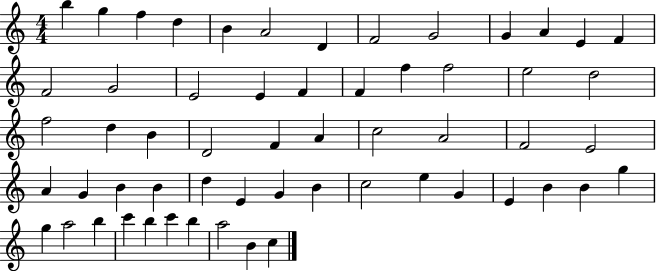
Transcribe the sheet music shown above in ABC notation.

X:1
T:
M:4/4
L:1/8
K:C
b2 g2 f2 d2 | B2 A4 D2 | F4 G4 | G2 A2 E2 F2 |
F4 G4 | E4 E2 F2 | F2 f2 f4 | e4 d4 |
f4 d2 B2 | D4 F2 A2 | c4 A4 | F4 E4 |
A2 G2 B2 B2 | d2 E2 G2 B2 | c4 e2 G2 | E2 B2 B2 g2 |
g2 a4 b2 | c'2 b2 c'2 b2 | a4 B2 c2 |]